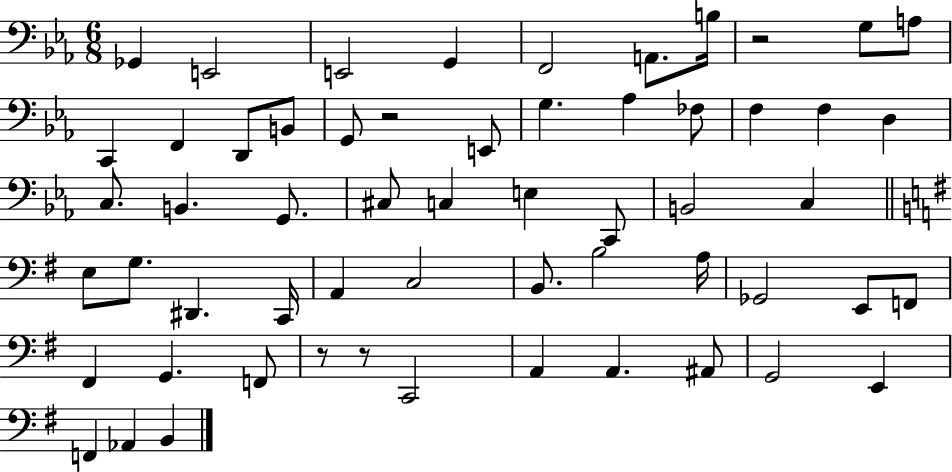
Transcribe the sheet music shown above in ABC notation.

X:1
T:
M:6/8
L:1/8
K:Eb clef=bass
_G,,2 =E,,4 | =E,,4 G,,2 | F,,4 =A,,3/2 =B,/2 | z4 G, =A, |
C,,2 F,,2 D,, =B,, | G,, z4 =E,, | G,3 A,2 _F, | F,2 F,2 D,2 |
C,3/2 =B,,3 G,,3/2 | ^C, =C,2 =E,2 =C,, | =B,,4 C,2 ||
K:G clef=bass
E, G,3/2 ^D,,3 C,,/2 | A,,2 C,4 | B,,3/2 B,4 A,/2 | _G,,4 E,, =F,, |
F,,2 G,,3 =F,, | z z C,,4 | A,,2 A,,3 ^A,, | G,,4 E,,2 |
=F,,2 _A,,2 B,,2 |]